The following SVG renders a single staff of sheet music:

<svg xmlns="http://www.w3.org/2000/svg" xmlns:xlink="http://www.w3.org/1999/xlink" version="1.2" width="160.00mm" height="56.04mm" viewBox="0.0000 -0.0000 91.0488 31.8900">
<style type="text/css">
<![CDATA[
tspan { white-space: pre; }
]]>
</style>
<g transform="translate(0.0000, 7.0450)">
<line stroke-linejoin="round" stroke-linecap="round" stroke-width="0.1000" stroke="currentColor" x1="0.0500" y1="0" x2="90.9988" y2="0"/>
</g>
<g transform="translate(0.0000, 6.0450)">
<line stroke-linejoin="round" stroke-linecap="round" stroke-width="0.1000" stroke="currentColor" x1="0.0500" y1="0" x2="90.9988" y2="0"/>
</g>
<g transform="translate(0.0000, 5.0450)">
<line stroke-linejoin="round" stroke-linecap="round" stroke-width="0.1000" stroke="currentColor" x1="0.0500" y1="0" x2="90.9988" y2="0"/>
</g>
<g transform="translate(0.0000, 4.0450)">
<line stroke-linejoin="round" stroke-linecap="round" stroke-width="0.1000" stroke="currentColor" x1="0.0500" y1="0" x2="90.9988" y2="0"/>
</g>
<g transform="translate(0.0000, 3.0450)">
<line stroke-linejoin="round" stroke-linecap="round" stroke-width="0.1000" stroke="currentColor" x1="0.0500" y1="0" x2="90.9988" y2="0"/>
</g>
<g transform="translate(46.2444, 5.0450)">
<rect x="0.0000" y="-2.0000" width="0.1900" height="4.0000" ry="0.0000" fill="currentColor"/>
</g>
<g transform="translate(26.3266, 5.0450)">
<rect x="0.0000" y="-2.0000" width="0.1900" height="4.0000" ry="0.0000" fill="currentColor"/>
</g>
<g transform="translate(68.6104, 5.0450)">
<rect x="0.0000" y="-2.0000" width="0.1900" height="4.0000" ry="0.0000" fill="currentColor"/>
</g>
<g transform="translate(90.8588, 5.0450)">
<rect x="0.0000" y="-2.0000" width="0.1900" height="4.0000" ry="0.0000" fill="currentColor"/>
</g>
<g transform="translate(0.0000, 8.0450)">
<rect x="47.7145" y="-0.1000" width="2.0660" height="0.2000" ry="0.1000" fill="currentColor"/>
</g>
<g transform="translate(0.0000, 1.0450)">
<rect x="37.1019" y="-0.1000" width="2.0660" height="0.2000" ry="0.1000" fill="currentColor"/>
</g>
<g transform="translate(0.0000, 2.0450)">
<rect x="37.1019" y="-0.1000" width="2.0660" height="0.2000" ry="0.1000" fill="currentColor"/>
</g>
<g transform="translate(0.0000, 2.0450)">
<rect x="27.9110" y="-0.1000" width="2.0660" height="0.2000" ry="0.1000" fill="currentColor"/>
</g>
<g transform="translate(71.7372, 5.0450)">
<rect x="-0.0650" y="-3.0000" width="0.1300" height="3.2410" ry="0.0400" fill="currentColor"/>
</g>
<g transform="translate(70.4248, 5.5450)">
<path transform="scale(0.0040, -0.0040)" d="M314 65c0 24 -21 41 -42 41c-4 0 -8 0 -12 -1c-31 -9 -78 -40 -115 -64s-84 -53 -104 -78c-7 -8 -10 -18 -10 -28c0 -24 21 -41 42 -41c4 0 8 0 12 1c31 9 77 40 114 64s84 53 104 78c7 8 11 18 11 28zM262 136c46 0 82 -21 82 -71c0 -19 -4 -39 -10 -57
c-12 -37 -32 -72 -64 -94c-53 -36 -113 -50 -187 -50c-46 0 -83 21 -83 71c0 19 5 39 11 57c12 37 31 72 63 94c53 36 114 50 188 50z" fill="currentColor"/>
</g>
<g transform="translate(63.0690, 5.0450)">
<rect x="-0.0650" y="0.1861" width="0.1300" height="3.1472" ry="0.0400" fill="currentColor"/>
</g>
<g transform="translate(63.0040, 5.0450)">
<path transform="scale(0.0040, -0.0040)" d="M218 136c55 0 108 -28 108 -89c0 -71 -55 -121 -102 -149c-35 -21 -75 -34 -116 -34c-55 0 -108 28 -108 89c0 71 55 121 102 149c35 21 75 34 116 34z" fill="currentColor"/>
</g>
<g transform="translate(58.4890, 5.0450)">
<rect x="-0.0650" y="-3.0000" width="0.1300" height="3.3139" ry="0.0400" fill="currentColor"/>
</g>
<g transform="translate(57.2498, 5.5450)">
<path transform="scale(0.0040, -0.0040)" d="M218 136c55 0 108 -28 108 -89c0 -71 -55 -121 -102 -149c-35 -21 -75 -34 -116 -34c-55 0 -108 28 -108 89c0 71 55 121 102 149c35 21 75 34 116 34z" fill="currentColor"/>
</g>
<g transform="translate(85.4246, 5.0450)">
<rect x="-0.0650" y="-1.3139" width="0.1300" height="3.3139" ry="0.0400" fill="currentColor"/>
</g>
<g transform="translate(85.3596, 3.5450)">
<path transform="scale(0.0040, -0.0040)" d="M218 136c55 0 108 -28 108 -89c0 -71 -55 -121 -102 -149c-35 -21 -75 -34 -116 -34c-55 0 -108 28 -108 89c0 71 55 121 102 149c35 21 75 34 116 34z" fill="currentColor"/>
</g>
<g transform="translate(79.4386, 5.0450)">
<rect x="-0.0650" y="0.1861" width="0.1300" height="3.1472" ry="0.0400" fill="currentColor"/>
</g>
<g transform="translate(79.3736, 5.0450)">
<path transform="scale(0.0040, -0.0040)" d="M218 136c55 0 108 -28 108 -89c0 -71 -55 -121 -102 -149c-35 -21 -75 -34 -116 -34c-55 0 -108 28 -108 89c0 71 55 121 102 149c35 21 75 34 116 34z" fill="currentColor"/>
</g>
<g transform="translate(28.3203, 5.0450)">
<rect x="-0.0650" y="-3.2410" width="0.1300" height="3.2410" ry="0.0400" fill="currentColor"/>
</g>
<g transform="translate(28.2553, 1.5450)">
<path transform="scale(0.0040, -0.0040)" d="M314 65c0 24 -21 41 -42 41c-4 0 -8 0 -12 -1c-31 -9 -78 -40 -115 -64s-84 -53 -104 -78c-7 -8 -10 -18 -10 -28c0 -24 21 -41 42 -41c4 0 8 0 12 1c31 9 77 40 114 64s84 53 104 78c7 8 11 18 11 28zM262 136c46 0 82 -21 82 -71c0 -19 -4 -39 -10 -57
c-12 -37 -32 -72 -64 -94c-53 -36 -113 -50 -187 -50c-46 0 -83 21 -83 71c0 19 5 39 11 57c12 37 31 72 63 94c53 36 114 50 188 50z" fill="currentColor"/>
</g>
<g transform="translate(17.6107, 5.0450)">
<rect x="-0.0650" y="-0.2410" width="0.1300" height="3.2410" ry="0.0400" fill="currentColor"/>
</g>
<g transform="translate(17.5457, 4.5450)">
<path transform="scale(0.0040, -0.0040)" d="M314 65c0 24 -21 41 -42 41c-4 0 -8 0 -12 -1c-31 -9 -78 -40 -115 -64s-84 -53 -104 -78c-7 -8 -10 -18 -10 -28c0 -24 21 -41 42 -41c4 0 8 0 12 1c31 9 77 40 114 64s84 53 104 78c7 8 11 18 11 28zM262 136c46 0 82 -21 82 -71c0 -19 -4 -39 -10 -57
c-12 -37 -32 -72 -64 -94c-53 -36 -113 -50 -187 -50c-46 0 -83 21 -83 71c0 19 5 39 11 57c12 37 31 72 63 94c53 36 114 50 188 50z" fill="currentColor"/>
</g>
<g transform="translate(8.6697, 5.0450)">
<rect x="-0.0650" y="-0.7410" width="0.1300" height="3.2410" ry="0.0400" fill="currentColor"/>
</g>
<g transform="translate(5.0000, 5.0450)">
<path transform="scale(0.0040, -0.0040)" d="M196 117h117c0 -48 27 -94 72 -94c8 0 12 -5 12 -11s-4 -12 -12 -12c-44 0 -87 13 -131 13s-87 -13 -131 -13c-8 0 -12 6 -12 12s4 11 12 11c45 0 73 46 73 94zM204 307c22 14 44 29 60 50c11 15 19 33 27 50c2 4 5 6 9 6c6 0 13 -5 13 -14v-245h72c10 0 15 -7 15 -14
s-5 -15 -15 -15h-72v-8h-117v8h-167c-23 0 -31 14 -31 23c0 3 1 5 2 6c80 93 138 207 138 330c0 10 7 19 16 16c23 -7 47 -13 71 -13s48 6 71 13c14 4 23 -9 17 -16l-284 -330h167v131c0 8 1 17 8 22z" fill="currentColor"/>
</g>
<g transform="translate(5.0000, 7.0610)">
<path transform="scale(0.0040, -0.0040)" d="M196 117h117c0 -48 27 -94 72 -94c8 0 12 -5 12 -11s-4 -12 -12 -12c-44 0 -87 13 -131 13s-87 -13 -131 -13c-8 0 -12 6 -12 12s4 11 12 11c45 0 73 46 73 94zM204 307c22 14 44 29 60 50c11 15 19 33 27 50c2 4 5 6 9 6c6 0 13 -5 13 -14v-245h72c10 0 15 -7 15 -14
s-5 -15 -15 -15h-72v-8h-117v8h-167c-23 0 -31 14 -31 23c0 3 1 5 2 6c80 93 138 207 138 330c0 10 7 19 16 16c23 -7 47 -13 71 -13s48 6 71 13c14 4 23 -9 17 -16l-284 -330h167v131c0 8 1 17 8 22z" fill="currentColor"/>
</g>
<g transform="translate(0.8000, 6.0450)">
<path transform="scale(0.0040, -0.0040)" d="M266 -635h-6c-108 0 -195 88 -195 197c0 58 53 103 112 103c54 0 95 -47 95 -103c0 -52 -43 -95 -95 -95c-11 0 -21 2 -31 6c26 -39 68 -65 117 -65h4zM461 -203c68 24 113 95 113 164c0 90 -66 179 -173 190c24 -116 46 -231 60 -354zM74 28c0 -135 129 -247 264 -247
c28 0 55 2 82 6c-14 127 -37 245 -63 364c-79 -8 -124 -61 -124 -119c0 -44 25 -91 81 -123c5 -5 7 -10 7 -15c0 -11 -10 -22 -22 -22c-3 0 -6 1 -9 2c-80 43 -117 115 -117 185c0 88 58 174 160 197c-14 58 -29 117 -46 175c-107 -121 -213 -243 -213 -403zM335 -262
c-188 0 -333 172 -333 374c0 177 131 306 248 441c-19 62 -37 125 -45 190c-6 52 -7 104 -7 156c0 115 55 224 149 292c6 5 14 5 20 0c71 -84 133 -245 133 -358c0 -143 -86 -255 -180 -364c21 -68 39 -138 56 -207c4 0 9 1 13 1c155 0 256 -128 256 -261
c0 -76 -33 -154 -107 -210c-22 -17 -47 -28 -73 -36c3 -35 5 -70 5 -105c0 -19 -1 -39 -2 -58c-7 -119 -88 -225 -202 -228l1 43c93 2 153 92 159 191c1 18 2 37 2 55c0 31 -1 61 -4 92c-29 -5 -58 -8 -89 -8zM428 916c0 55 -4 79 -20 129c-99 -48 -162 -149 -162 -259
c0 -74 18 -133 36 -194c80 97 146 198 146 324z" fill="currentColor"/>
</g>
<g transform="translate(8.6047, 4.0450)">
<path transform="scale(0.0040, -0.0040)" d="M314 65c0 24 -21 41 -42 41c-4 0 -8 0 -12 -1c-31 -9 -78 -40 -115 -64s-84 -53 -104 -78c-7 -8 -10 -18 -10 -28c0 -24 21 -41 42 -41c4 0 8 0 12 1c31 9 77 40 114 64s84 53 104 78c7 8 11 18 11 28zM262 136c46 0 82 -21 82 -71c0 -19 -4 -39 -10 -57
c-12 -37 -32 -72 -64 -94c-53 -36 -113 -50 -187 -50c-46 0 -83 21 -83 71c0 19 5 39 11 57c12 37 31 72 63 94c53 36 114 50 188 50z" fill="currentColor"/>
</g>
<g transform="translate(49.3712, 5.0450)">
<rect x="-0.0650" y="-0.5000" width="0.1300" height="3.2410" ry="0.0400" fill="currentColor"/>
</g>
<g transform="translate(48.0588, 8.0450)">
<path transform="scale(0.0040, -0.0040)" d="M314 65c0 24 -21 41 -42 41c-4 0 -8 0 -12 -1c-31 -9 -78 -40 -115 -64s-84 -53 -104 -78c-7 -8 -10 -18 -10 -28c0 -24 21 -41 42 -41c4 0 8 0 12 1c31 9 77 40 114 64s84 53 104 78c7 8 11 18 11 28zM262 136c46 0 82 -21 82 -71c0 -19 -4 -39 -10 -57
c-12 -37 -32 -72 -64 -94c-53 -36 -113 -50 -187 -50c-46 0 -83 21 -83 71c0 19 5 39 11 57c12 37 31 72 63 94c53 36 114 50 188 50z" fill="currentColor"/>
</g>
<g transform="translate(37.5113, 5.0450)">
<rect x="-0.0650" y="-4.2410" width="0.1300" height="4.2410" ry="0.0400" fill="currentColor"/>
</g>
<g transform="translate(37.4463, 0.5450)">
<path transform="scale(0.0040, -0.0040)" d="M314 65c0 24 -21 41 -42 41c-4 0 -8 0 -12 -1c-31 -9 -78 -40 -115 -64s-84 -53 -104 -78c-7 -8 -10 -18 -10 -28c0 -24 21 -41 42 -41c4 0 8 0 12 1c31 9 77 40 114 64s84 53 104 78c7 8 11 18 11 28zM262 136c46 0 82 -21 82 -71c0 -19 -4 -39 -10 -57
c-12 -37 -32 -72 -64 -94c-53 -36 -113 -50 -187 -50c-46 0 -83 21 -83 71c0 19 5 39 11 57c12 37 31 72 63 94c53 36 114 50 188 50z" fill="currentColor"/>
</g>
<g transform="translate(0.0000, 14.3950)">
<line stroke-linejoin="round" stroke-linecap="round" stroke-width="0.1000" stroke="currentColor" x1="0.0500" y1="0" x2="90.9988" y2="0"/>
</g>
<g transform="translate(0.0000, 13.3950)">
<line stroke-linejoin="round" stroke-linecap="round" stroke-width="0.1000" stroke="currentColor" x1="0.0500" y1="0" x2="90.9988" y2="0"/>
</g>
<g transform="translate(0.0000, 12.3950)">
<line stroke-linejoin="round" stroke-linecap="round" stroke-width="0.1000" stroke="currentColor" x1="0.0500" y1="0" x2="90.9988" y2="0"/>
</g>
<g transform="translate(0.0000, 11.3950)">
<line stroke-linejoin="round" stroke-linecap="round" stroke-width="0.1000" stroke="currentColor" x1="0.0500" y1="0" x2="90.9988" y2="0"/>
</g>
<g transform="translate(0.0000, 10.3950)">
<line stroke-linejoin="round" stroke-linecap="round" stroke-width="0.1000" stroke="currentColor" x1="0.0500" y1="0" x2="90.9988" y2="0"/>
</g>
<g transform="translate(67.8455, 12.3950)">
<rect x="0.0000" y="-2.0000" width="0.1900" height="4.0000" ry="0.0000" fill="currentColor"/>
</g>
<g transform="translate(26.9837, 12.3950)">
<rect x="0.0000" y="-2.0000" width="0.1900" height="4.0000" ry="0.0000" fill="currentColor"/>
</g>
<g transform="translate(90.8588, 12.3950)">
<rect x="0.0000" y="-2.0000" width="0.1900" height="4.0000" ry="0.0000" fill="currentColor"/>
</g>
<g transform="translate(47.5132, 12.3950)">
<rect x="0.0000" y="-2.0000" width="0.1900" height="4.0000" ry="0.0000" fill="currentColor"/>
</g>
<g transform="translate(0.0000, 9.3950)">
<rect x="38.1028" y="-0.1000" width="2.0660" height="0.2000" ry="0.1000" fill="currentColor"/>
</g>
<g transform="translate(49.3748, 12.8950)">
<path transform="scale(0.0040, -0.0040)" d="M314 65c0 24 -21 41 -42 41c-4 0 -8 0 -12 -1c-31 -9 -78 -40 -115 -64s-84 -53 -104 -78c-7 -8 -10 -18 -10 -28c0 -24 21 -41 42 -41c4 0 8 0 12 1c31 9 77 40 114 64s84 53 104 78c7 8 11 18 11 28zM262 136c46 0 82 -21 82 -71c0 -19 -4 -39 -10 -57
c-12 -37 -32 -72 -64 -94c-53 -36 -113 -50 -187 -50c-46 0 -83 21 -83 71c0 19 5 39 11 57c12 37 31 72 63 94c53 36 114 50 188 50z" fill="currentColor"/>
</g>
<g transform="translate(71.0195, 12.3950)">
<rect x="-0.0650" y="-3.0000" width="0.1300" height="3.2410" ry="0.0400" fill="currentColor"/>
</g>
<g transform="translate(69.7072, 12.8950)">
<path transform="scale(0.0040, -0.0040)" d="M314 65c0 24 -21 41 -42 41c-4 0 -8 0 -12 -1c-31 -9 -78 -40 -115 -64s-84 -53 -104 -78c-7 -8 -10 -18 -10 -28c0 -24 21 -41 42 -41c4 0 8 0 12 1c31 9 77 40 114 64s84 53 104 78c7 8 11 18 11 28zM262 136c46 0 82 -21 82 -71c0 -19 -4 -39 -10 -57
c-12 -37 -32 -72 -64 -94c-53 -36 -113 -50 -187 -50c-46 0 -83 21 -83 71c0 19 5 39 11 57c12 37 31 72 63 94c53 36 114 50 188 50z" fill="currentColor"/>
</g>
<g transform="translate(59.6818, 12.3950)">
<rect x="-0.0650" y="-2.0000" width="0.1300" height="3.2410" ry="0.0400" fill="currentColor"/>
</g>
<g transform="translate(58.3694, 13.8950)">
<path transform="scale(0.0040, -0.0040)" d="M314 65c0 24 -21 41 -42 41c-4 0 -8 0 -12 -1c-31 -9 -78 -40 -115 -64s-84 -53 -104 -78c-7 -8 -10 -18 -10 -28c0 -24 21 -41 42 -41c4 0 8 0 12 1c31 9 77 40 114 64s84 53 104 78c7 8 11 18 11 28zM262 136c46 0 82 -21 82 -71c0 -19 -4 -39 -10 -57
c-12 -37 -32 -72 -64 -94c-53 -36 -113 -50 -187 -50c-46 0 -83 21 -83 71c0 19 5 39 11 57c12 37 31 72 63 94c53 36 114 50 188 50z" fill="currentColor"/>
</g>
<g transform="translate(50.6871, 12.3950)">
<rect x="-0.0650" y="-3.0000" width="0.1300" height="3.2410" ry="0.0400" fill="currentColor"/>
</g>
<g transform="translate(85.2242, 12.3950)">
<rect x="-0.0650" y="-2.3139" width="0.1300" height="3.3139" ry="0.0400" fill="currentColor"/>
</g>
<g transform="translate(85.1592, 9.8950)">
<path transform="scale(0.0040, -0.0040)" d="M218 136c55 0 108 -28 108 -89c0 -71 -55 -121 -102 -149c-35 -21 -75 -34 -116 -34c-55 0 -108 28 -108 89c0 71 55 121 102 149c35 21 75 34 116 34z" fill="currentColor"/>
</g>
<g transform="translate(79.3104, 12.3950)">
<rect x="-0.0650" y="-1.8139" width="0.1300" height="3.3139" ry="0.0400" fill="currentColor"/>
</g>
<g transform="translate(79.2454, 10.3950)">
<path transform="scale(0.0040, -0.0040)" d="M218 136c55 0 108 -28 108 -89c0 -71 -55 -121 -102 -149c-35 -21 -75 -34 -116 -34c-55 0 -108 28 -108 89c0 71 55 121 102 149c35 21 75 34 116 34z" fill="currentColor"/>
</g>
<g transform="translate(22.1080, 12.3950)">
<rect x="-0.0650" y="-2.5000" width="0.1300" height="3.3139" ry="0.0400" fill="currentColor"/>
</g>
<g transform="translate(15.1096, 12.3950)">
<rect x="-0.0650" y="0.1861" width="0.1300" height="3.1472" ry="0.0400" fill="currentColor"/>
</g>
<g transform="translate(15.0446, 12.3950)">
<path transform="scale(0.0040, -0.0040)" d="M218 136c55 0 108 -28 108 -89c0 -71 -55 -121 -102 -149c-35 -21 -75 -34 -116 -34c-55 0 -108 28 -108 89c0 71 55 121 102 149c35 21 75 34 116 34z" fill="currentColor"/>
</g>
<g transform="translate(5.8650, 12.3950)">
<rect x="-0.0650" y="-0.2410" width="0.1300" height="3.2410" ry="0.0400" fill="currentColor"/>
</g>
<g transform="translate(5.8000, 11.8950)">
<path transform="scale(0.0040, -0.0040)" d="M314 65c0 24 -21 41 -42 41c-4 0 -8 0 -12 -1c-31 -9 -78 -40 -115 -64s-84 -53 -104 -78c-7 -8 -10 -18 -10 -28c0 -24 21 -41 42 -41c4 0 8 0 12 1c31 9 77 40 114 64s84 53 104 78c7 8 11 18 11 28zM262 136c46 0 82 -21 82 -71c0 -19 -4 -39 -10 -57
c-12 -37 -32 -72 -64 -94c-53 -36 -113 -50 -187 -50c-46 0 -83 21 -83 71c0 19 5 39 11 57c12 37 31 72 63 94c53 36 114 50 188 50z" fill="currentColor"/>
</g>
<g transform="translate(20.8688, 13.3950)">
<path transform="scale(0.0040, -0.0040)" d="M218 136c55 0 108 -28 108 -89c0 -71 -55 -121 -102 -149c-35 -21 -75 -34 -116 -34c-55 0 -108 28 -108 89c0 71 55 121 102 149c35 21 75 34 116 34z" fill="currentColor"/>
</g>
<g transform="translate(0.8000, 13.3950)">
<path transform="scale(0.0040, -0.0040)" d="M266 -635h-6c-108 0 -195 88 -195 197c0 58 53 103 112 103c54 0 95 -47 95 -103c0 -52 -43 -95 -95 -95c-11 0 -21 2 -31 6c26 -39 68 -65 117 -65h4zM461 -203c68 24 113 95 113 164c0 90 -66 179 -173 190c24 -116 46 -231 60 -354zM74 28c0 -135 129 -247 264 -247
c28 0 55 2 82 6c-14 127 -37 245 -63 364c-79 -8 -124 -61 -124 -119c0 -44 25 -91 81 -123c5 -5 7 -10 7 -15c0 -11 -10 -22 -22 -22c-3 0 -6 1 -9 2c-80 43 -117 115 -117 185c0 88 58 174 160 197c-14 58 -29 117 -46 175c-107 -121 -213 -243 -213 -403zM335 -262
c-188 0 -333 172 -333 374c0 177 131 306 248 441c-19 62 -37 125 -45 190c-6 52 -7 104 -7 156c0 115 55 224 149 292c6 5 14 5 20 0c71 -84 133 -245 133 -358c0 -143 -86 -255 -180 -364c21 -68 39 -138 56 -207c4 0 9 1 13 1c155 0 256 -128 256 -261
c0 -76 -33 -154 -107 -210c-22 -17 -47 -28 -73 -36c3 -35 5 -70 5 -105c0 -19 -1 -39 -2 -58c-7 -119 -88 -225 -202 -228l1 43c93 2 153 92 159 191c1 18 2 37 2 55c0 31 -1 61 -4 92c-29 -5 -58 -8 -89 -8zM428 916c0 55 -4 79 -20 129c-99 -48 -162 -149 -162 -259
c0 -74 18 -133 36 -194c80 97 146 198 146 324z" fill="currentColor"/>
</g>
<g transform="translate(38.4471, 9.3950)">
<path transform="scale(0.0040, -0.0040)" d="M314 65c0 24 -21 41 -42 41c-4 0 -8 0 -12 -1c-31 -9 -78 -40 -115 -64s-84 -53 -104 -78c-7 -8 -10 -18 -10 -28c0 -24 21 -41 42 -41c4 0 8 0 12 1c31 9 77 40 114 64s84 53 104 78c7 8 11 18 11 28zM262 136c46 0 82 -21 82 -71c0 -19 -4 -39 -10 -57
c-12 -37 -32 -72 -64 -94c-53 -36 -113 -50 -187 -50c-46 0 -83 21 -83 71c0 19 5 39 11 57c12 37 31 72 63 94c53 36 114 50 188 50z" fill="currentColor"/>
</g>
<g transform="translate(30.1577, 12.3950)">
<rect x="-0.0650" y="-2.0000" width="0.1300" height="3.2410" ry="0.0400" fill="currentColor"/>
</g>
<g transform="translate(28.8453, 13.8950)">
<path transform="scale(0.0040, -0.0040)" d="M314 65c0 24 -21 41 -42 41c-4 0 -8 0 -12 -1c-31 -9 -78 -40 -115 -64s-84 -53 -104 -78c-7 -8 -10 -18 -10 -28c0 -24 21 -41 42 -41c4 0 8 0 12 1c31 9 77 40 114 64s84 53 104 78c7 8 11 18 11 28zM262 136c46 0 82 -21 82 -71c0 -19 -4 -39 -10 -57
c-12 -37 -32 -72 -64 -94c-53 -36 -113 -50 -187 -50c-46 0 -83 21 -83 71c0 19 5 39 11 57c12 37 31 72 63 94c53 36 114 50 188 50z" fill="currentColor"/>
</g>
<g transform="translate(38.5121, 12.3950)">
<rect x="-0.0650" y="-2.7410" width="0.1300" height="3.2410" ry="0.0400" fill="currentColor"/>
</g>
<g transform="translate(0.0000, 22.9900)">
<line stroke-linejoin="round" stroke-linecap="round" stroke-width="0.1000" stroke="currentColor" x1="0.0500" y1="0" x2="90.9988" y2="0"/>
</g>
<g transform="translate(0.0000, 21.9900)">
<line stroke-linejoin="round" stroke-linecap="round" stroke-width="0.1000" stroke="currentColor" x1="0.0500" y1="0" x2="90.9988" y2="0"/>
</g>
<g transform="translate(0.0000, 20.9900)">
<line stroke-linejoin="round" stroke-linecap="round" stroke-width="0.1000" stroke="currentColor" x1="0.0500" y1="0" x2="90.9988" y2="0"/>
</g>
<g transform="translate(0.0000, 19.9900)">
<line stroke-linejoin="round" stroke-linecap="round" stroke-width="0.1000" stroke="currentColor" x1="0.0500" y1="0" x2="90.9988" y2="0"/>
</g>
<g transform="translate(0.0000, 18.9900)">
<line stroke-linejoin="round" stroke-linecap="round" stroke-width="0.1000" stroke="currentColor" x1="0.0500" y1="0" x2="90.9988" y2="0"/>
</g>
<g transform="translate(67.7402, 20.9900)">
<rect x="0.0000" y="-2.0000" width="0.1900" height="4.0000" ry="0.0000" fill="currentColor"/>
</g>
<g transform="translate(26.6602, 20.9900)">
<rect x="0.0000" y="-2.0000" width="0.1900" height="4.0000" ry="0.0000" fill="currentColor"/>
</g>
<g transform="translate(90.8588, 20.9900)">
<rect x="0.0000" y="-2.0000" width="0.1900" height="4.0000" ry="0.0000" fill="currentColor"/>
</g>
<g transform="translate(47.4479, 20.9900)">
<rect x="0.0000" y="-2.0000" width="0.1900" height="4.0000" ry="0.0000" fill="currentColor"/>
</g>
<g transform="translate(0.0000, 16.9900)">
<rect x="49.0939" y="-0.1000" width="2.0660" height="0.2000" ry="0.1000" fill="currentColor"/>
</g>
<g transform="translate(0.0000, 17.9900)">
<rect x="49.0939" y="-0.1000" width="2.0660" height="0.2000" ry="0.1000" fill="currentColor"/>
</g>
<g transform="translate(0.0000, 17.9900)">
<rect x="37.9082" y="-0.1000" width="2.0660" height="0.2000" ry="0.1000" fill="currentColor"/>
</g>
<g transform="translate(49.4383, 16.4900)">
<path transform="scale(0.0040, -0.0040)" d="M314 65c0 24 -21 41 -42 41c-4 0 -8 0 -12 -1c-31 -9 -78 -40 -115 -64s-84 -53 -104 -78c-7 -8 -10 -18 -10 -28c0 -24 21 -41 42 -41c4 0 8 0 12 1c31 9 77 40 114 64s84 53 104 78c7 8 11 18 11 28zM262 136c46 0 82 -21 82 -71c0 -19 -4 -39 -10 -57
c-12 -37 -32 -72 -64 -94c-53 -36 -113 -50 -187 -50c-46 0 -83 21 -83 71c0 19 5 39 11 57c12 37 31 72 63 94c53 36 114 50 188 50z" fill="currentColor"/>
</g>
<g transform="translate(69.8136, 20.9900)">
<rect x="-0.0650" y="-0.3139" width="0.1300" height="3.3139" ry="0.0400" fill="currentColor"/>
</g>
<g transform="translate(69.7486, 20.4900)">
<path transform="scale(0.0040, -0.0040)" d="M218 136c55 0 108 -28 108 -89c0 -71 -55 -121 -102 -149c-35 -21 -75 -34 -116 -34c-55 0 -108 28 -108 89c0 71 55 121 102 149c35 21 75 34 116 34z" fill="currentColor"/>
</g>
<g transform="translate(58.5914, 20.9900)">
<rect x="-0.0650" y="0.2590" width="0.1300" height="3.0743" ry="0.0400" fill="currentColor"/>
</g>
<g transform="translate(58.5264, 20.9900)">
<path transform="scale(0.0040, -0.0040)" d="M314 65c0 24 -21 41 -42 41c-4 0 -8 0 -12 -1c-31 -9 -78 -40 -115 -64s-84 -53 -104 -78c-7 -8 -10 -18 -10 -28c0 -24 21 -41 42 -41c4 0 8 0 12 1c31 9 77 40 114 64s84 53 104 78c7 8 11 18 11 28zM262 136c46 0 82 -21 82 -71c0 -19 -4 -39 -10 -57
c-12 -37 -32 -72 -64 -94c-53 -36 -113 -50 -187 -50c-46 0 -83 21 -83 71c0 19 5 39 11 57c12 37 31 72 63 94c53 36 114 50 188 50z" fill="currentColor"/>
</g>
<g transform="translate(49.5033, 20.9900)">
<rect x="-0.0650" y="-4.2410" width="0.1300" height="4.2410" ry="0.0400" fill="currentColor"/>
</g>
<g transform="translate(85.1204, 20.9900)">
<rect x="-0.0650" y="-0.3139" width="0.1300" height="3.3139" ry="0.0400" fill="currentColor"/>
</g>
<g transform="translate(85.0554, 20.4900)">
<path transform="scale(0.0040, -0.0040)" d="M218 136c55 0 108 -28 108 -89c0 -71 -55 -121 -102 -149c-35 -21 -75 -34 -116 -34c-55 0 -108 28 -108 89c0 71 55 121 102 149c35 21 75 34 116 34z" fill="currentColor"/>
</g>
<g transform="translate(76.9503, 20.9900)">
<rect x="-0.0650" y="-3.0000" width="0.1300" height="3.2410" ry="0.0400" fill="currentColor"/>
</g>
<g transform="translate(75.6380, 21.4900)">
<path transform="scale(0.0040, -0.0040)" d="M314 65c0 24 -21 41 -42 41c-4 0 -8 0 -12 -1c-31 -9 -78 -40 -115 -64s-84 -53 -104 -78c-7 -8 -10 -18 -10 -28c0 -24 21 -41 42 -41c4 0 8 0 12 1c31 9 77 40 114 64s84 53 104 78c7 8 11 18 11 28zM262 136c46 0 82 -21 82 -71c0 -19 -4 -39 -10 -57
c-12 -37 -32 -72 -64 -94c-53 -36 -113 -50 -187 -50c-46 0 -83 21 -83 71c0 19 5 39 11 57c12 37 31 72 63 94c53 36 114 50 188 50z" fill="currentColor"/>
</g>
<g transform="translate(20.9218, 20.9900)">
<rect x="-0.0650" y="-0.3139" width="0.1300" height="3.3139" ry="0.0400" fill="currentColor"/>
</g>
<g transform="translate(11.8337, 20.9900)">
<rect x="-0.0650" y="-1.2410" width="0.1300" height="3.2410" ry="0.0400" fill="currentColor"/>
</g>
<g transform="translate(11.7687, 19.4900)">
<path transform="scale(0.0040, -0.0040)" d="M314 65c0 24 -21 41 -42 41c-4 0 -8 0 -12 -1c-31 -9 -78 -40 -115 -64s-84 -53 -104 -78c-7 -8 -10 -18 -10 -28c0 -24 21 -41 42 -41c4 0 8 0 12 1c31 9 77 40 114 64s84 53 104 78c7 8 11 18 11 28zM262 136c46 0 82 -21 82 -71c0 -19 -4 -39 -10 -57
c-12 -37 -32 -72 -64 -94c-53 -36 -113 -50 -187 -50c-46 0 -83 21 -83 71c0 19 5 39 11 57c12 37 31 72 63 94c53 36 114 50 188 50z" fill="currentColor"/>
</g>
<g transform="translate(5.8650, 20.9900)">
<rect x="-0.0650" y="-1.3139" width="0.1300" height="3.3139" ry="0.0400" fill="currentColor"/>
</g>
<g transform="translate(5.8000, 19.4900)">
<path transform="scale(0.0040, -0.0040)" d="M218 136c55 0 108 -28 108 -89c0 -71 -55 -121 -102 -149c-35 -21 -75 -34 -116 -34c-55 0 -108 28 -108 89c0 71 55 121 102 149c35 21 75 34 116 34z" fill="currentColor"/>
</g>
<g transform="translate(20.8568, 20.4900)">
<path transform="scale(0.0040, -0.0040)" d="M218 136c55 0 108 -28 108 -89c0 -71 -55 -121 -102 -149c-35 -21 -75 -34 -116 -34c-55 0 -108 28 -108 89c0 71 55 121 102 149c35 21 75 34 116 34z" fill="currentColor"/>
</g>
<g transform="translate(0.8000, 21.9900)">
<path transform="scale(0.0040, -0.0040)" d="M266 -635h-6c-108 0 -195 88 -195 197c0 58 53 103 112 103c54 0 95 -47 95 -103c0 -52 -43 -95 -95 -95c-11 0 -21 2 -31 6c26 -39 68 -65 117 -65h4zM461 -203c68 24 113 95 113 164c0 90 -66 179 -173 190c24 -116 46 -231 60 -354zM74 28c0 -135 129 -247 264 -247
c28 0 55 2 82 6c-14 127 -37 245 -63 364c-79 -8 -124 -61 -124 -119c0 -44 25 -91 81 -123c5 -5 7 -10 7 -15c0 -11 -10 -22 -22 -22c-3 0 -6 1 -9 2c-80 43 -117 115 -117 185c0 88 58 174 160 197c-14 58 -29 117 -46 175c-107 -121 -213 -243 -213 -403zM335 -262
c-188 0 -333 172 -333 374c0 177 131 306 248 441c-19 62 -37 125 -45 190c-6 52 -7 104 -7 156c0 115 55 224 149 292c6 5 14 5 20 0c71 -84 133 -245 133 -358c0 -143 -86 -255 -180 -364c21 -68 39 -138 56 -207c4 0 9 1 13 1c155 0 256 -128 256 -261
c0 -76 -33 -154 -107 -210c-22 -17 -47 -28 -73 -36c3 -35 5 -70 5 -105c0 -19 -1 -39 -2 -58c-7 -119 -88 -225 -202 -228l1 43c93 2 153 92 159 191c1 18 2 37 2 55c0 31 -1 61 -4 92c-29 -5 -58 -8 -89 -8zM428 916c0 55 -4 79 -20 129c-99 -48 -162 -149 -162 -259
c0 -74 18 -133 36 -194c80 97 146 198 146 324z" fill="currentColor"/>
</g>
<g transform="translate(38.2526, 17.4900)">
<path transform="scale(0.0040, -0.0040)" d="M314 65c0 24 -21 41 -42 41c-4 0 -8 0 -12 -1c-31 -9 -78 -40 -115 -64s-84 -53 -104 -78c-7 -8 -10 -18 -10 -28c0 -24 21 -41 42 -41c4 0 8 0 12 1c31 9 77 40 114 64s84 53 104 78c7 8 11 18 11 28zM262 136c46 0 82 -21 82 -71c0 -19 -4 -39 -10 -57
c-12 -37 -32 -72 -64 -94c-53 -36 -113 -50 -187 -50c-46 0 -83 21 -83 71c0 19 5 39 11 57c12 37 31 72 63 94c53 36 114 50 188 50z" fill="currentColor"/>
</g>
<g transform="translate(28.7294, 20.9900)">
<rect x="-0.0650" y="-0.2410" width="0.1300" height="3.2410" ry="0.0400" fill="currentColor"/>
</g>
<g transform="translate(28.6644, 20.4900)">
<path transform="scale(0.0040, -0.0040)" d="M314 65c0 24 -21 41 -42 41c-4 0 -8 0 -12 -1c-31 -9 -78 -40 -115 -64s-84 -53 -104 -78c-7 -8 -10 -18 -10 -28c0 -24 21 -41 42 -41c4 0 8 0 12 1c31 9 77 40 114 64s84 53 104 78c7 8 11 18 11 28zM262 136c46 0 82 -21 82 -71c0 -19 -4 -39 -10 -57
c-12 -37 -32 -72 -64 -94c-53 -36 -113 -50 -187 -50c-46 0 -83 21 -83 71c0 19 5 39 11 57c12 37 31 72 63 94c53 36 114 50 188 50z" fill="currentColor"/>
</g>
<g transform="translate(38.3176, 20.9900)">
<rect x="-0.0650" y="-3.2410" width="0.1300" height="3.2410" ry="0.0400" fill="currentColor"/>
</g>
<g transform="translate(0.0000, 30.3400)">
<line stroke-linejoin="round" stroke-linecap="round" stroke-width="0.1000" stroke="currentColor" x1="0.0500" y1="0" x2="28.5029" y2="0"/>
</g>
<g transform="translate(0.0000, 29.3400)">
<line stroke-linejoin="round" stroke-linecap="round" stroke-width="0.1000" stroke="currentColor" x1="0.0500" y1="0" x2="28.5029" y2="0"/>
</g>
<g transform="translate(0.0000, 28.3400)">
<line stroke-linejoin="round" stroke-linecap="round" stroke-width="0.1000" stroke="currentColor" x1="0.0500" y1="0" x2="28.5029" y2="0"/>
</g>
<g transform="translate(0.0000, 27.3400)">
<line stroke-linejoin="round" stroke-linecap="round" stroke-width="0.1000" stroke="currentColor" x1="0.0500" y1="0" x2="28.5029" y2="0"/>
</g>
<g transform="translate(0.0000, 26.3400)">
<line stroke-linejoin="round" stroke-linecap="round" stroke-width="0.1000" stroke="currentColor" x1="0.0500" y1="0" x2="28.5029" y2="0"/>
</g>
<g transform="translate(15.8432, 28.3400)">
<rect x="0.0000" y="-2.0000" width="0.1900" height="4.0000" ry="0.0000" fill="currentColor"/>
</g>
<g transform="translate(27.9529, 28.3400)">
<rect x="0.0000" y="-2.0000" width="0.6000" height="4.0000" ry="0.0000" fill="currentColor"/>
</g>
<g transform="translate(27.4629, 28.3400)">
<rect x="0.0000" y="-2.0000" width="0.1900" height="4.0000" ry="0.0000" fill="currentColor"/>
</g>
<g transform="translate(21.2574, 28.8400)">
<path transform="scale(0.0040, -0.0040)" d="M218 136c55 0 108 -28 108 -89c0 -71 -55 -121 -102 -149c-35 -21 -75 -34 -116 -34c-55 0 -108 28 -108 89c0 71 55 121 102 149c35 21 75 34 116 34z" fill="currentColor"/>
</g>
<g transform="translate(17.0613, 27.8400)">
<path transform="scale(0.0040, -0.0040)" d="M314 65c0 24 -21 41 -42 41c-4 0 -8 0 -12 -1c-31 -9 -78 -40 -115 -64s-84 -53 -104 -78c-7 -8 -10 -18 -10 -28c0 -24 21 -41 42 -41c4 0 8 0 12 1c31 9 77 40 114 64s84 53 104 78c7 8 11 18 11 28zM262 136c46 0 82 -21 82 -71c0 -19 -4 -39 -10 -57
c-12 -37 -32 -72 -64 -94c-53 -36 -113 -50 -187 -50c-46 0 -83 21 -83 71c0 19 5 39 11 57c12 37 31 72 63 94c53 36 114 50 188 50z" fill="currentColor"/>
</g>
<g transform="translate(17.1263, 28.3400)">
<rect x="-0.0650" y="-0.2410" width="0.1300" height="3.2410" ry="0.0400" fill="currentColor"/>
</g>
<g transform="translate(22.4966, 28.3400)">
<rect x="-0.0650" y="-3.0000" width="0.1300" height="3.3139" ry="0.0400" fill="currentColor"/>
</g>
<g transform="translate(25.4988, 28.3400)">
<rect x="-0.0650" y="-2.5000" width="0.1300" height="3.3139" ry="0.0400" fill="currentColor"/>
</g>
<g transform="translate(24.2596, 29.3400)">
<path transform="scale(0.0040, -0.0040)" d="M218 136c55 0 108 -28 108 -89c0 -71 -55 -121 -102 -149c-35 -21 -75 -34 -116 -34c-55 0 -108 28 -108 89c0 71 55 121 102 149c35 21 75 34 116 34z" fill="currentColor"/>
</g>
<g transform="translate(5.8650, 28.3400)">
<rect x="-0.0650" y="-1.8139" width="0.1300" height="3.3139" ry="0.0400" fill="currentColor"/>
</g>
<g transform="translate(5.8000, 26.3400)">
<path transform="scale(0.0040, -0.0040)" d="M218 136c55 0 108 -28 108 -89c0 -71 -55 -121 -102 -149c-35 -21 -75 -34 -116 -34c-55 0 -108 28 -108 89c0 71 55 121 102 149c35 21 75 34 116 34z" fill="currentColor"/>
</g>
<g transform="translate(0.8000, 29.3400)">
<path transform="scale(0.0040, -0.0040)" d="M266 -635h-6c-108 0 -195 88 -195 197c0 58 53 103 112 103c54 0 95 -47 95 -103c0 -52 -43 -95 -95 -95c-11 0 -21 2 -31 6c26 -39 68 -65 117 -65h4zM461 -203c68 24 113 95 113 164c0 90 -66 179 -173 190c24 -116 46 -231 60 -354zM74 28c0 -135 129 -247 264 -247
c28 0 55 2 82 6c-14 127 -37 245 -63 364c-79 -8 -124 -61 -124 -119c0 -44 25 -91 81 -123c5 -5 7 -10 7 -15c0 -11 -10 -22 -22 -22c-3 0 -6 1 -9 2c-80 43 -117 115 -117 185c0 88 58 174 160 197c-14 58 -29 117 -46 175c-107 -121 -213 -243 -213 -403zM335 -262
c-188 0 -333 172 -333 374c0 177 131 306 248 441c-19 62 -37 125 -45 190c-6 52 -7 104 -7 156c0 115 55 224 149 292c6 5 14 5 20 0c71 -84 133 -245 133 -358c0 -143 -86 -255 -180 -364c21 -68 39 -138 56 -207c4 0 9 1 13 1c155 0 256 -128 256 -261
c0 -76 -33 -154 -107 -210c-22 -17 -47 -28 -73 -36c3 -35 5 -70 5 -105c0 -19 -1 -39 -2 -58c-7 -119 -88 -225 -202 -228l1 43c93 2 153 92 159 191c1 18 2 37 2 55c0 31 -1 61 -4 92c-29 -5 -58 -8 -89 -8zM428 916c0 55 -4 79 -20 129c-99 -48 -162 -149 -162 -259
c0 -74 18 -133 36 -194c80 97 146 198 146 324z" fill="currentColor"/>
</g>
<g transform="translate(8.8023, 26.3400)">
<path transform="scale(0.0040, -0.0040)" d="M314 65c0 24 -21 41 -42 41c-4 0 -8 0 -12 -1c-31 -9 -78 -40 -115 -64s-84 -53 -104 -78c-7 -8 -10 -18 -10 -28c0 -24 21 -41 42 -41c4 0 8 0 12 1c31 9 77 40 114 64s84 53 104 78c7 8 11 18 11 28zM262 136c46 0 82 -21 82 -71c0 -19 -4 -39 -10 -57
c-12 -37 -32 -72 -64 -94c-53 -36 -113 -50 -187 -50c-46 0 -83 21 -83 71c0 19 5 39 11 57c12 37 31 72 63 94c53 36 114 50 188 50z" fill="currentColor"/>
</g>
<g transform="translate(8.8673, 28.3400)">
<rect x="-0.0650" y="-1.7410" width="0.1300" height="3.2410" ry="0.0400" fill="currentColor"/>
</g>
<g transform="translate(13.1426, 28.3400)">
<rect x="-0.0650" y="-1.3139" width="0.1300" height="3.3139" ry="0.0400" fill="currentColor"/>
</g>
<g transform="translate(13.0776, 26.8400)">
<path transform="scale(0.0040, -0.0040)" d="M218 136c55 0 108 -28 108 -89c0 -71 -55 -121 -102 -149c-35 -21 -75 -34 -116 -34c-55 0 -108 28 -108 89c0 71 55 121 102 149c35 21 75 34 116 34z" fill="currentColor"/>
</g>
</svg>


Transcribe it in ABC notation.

X:1
T:
M:4/4
L:1/8
K:C
d4 c4 | b4 d'4 | C4 A2 B2 | A4 B2 e2 |
c4 B2 G2 | F4 a4 | A4 F4 | A4 f2 g2 |
e2 e4 c2 | c4 b4 | d'4 B4 | c2 A4 c2 |
f2 f4 e2 | c4 A2 G2 |]